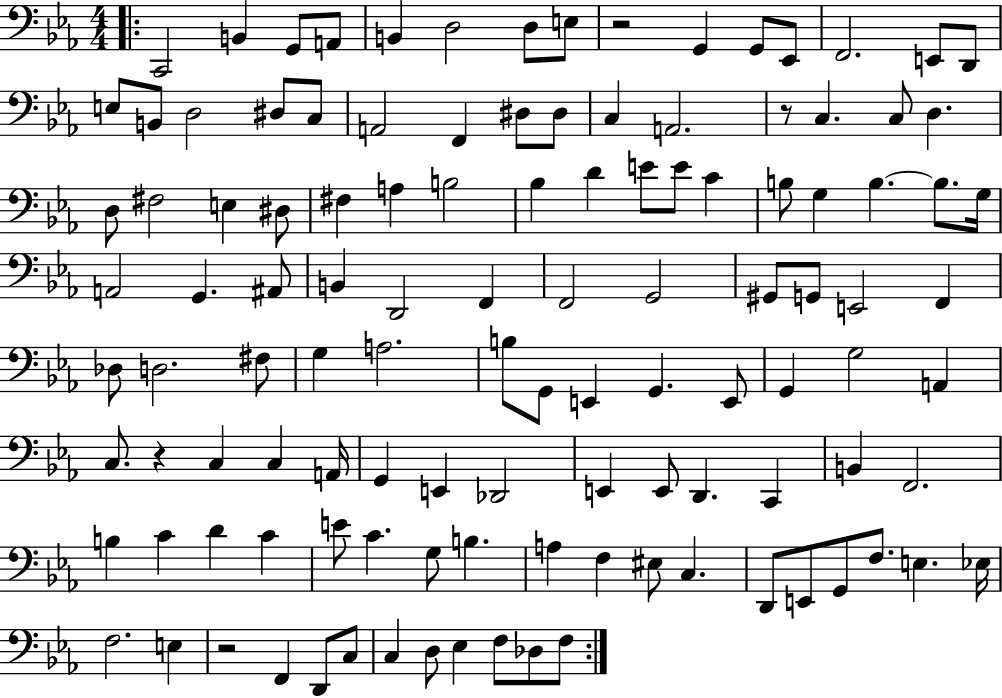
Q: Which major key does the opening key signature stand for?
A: Eb major